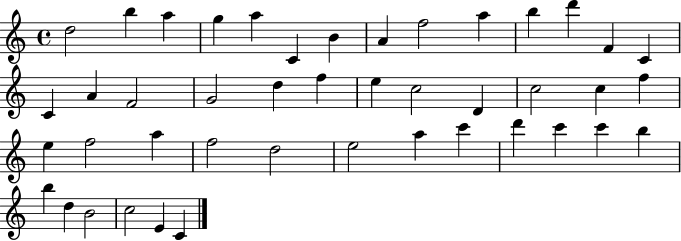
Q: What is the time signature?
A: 4/4